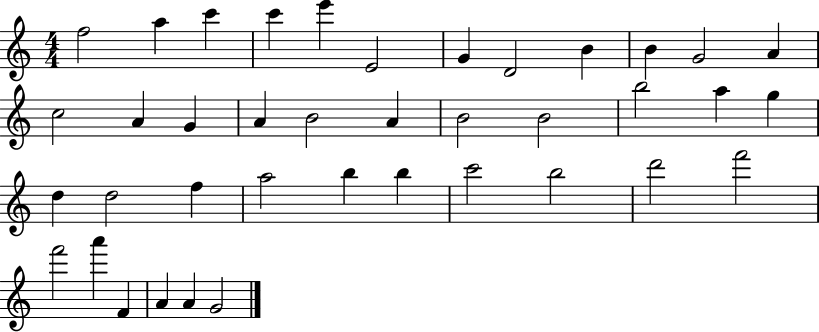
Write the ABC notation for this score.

X:1
T:
M:4/4
L:1/8
K:C
f4 a2 c'2 | c'2 e'2 E4 | G2 D4 B2 | B2 G4 A2 |
c4 A2 G2 | A2 B4 A2 | B4 B4 | b4 a2 g2 |
d2 d4 f2 | a4 b2 b2 | c'4 b4 | d'4 f'4 |
f'4 a'2 F2 | A2 A2 G4 |]